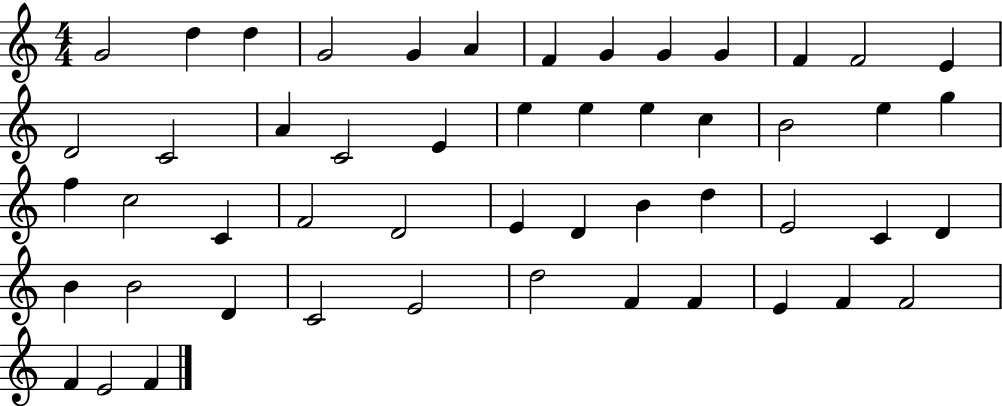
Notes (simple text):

G4/h D5/q D5/q G4/h G4/q A4/q F4/q G4/q G4/q G4/q F4/q F4/h E4/q D4/h C4/h A4/q C4/h E4/q E5/q E5/q E5/q C5/q B4/h E5/q G5/q F5/q C5/h C4/q F4/h D4/h E4/q D4/q B4/q D5/q E4/h C4/q D4/q B4/q B4/h D4/q C4/h E4/h D5/h F4/q F4/q E4/q F4/q F4/h F4/q E4/h F4/q